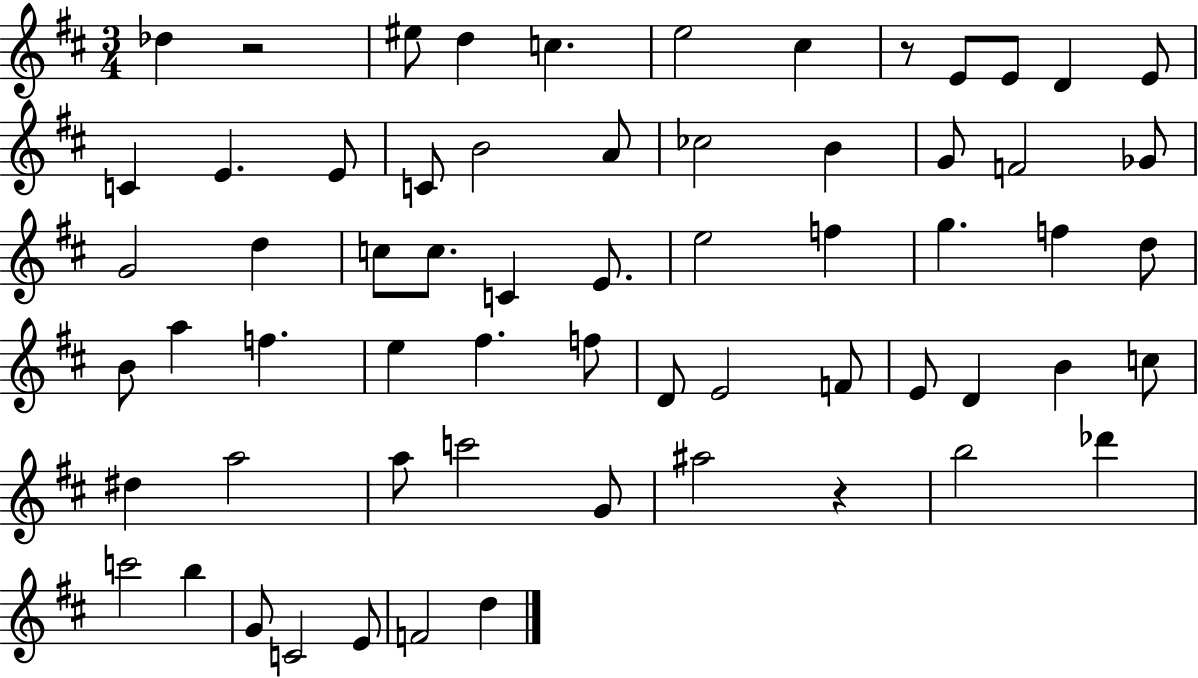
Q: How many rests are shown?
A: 3